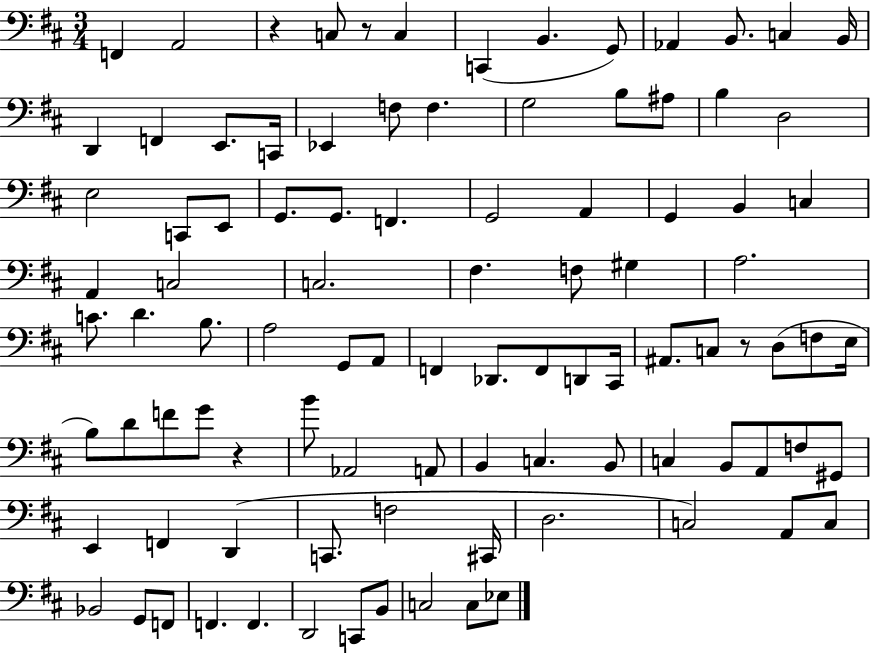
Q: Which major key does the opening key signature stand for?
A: D major